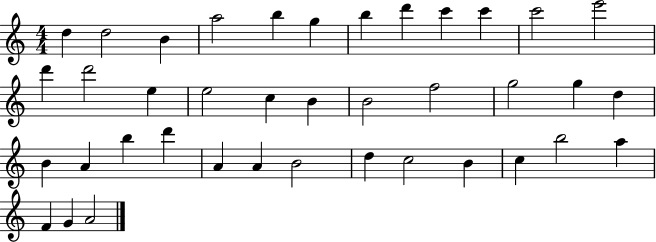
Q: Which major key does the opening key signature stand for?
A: C major